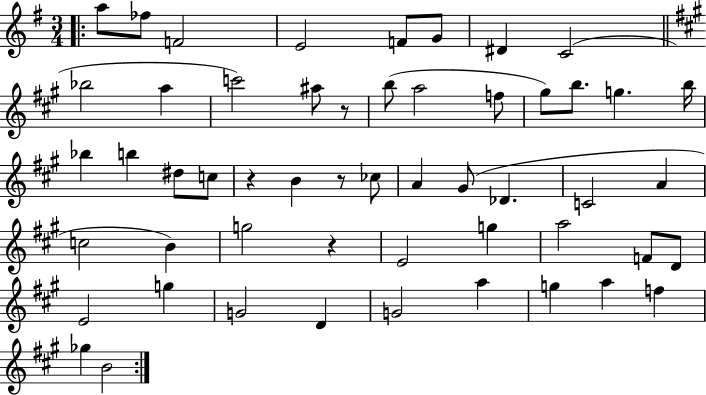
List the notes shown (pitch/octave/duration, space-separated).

A5/e Fb5/e F4/h E4/h F4/e G4/e D#4/q C4/h Bb5/h A5/q C6/h A#5/e R/e B5/e A5/h F5/e G#5/e B5/e. G5/q. B5/s Bb5/q B5/q D#5/e C5/e R/q B4/q R/e Cb5/e A4/q G#4/e Db4/q. C4/h A4/q C5/h B4/q G5/h R/q E4/h G5/q A5/h F4/e D4/e E4/h G5/q G4/h D4/q G4/h A5/q G5/q A5/q F5/q Gb5/q B4/h